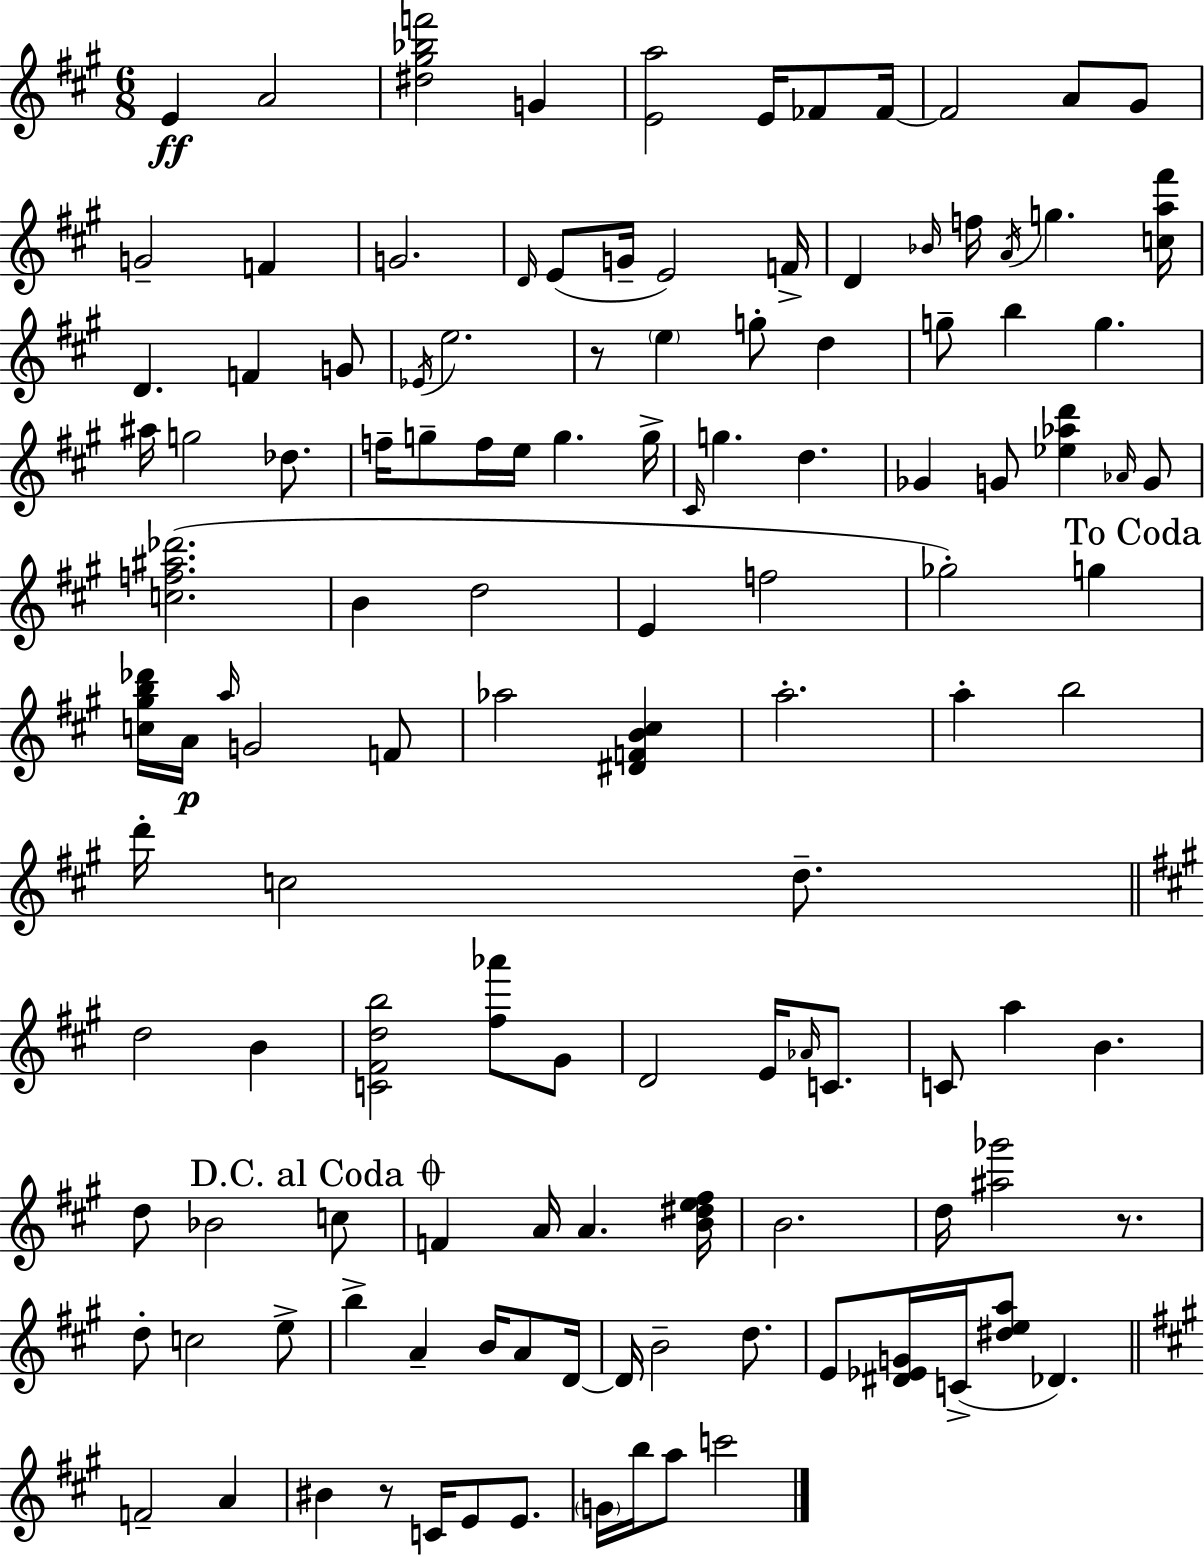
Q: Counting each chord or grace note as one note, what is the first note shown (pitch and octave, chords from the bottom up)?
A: E4